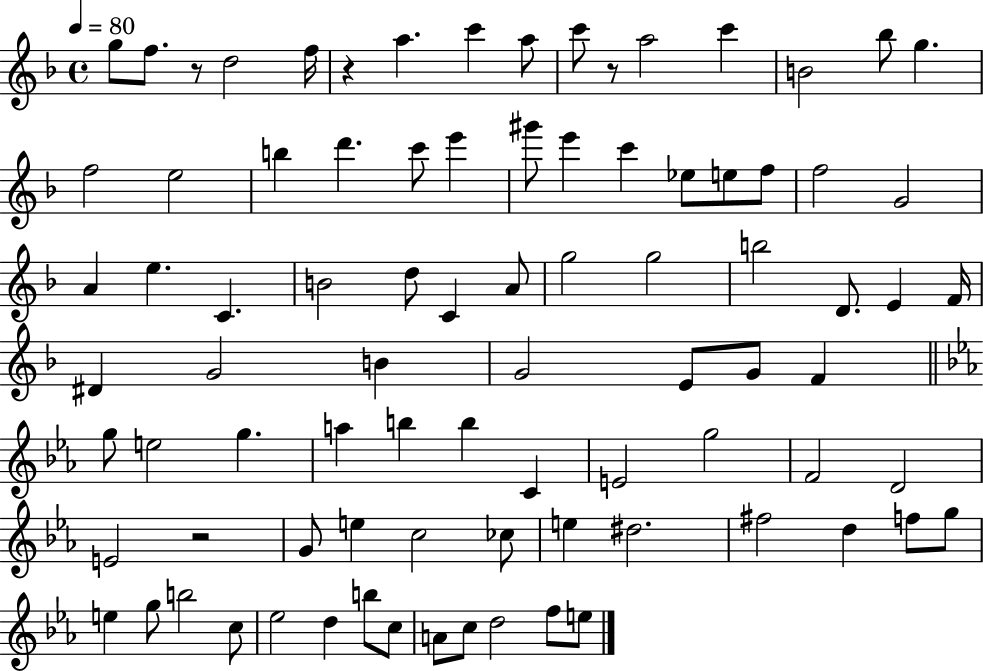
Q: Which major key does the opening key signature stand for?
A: F major